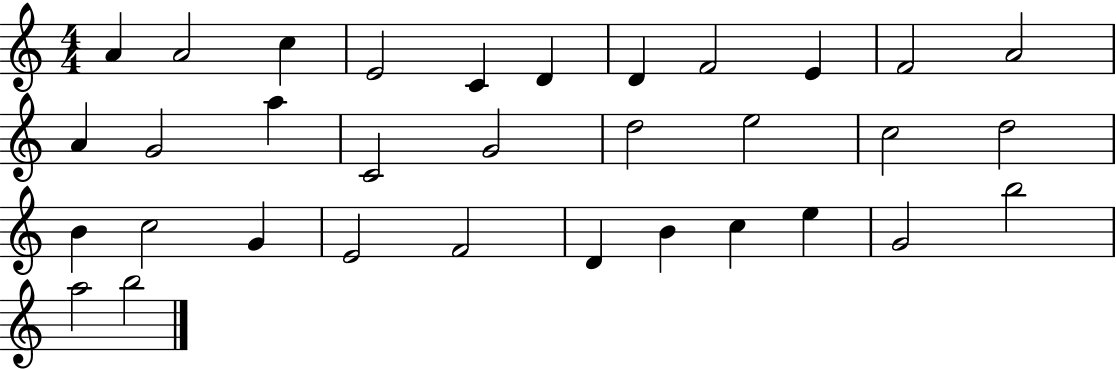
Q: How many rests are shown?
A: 0